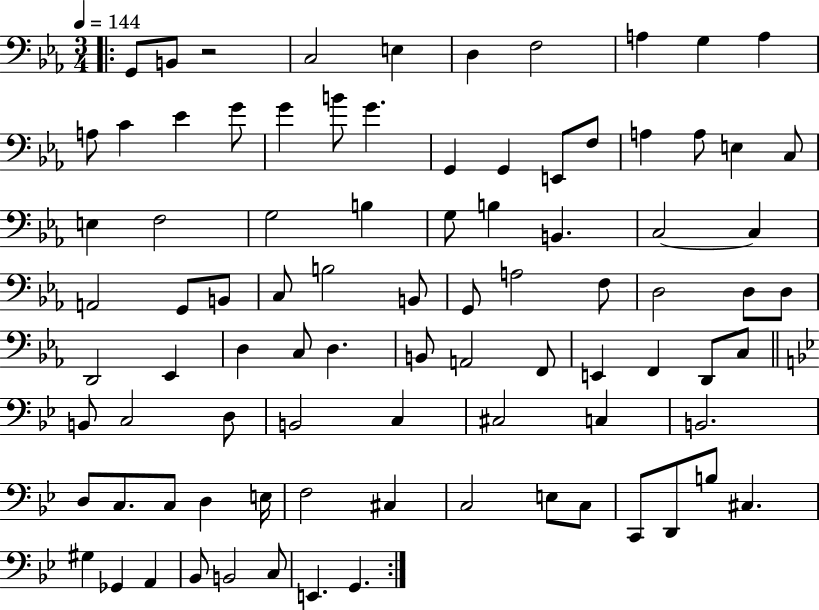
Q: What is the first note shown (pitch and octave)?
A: G2